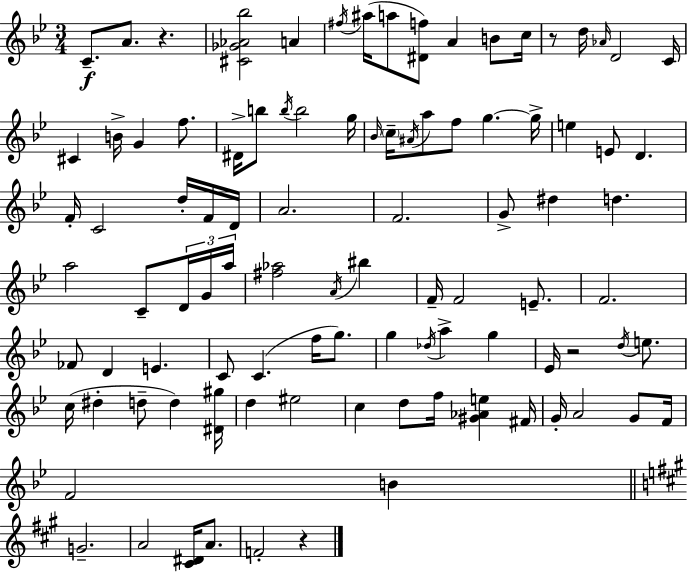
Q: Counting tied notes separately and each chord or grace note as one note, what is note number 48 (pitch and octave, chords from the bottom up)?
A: G4